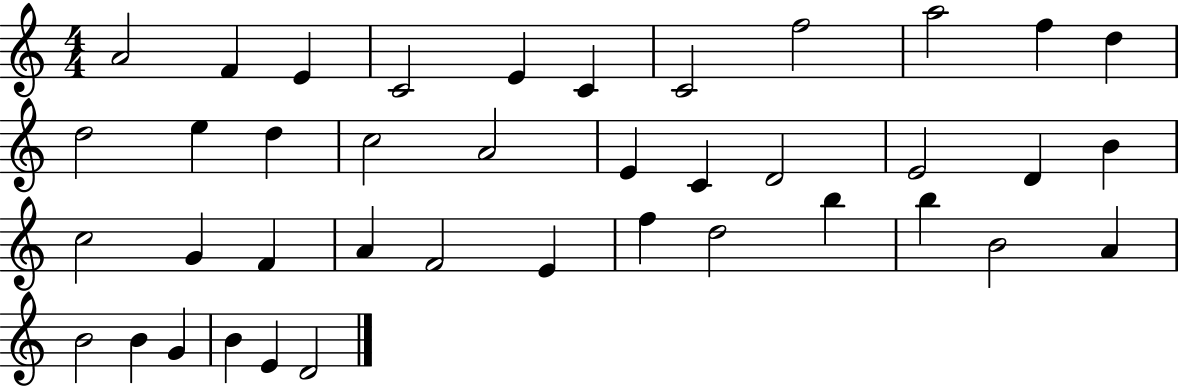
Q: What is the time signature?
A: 4/4